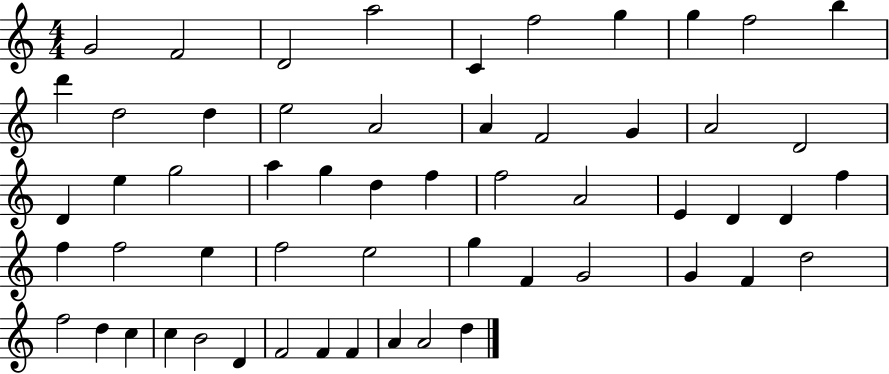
G4/h F4/h D4/h A5/h C4/q F5/h G5/q G5/q F5/h B5/q D6/q D5/h D5/q E5/h A4/h A4/q F4/h G4/q A4/h D4/h D4/q E5/q G5/h A5/q G5/q D5/q F5/q F5/h A4/h E4/q D4/q D4/q F5/q F5/q F5/h E5/q F5/h E5/h G5/q F4/q G4/h G4/q F4/q D5/h F5/h D5/q C5/q C5/q B4/h D4/q F4/h F4/q F4/q A4/q A4/h D5/q